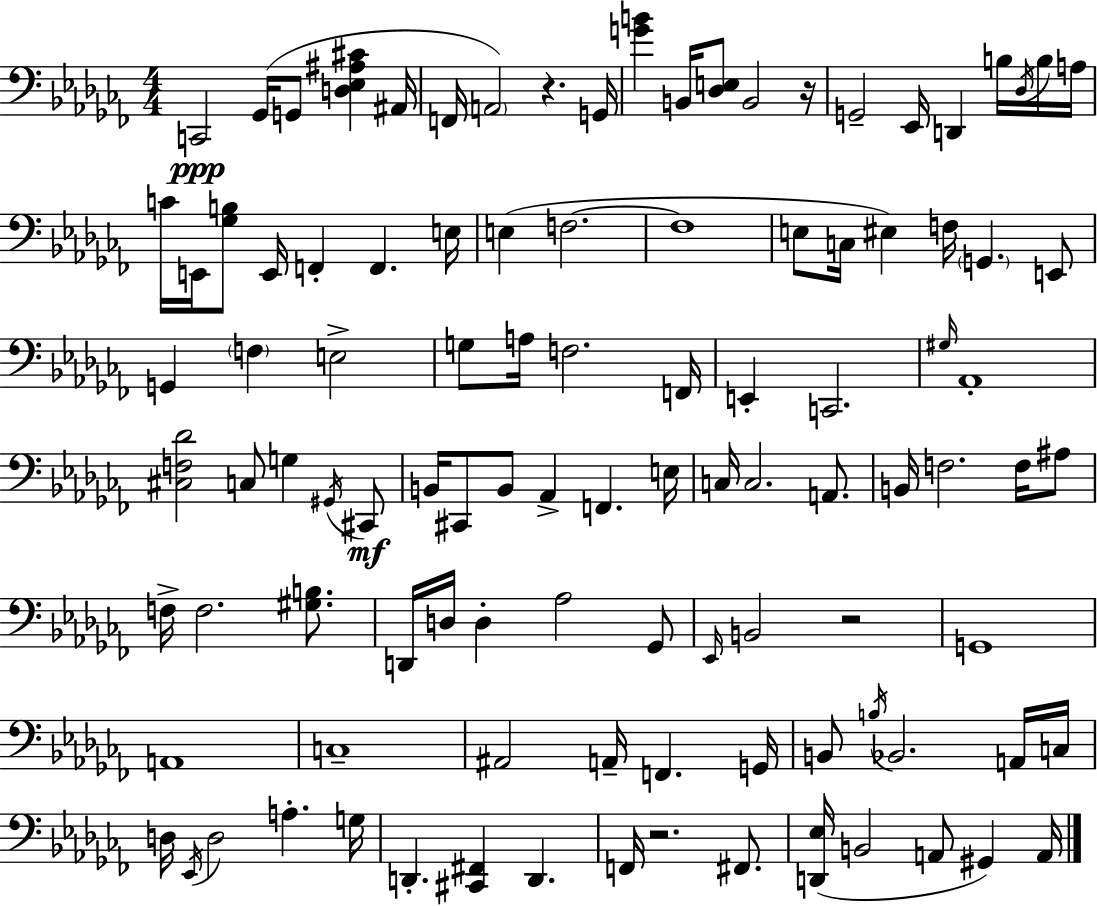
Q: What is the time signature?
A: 4/4